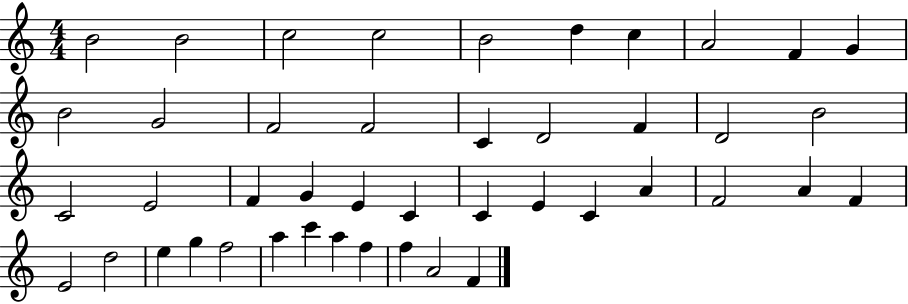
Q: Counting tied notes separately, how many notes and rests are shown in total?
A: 44